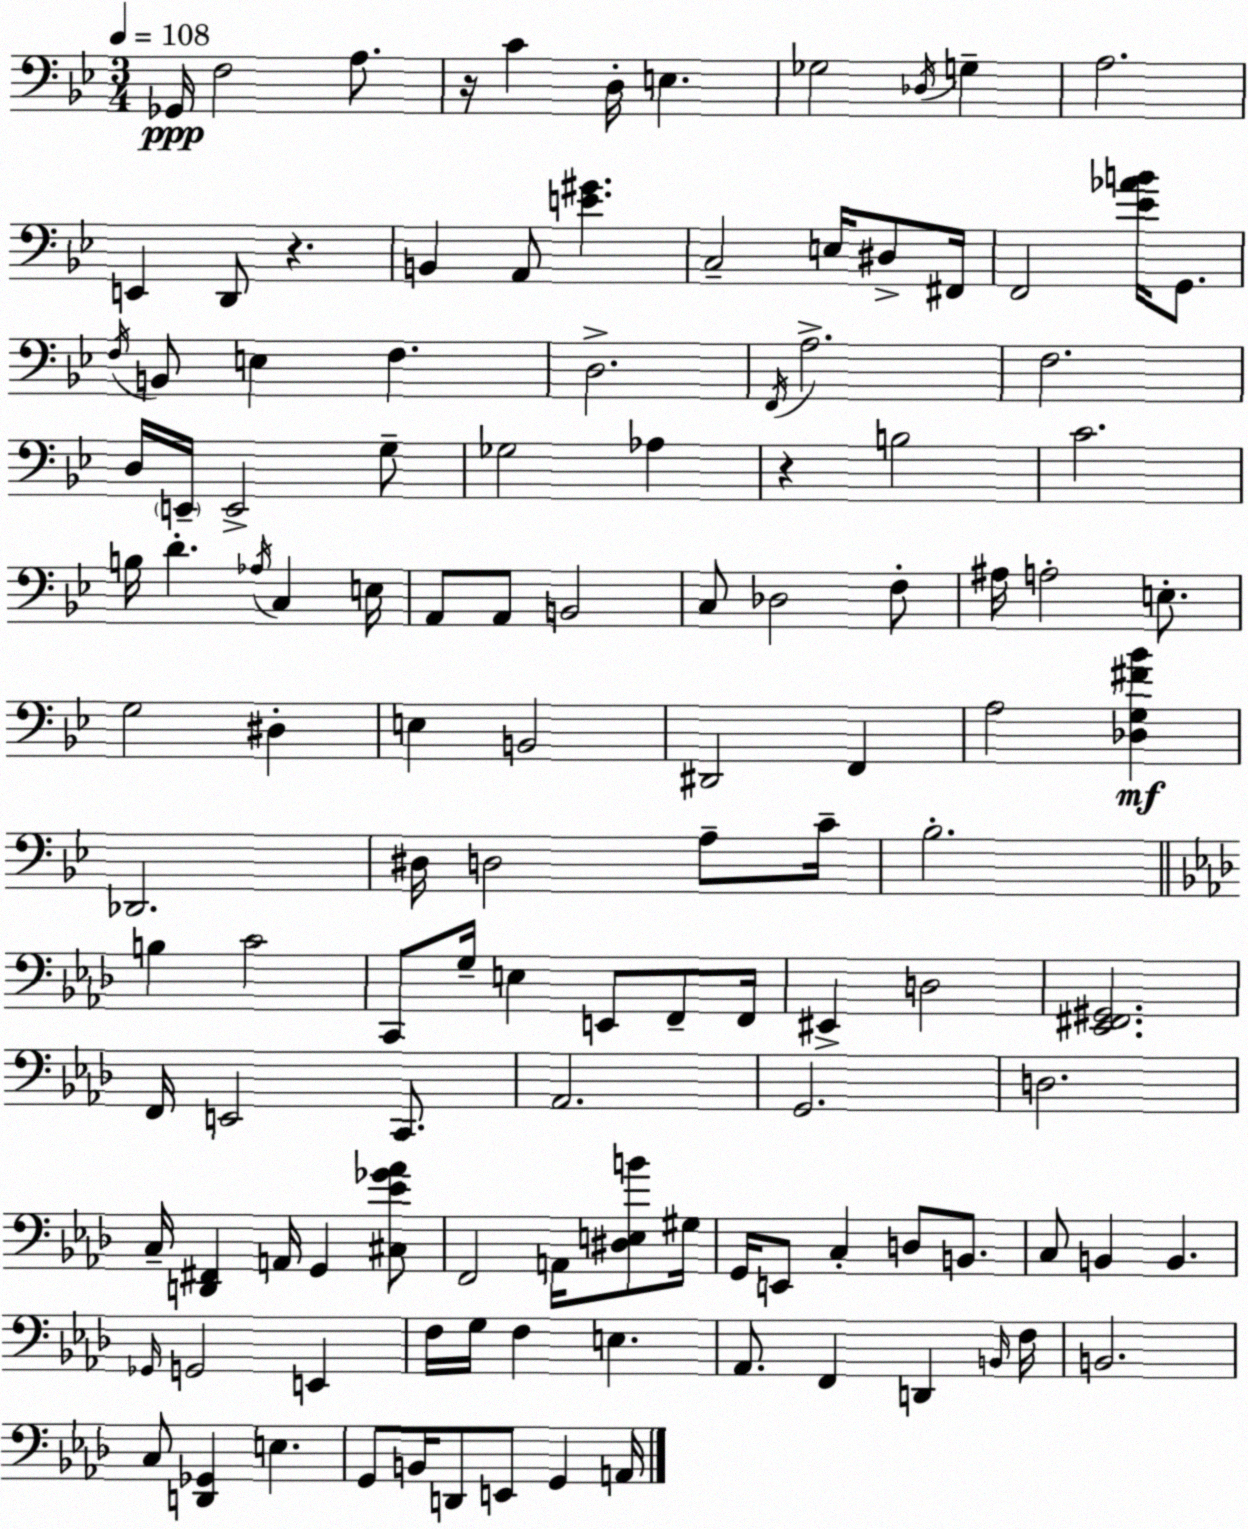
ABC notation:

X:1
T:
M:3/4
L:1/8
Q:1/4=108
K:Gm clef=bass
!ppp!_G,,/2 F,4 A,3/2 | z/2 C2 .D,/2 =E,3 | _G,4 {/_D,/2} !tenuto!=G,2 | A,6 |
=E,,2 D,, z3 | =B,,2 A,, [=E^G]3 | !tenuto!C,4 =E,/2 !accent!^D, ^F,,/2 | F,,4 [E_A=B]/2 G,,3/2 |
{/F,/2} =B,, =E,2 F,3 | !accent!D,6 | {/F,,/2} !accent!A,6 | F,6 |
D,/2 !tenuto!=E,,/2 !accent!=E,,4 !tenuto!G, | _G,4 _A,2 | z2 =B,4 | C6 |
=B,/2 .D3 {/_A,/2} C,2 =E,/2 | A,, A,, =B,,4 | C, _D,4 .F, | ^A,/2 .=A,4 .=E,3/2 |
G,4 .^D,2 | =E,2 =B,,4 | ^D,,4 F,,2 | A,4 !mf![_D,G,^FB]2 |
_D,,6 | ^D,/2 =D,4 !tenuto!A, !tenuto!C/2 | .B,6 ||
K:Ab clef=bass
=B,2 C4 | C,, !tenuto!G,/2 =E,2 =E,, !tenuto!F,, F,,/2 | !accent!^E,,2 =D,4 | [E,,^F,,^G,,]6 |
F,,/2 =E,,4 C,,3/2 | A,,6 | G,,6 | =D,6 |
!tenuto!C,/2 [=D,,^F,,]2 =A,,/2 G,,2 [^C,E_G_A] | F,,4 =A,,/2 [^D,=E,=B] ^G,/2 | G,,/2 =E,, .C,2 =D, =B,,3/2 | C, =B,,2 =B,,3 |
{_G,,/2} =G,,4 =E,,2 | F,/2 G,/2 F,2 =E,3 | A,,3/2 F,,2 =D,,2 {=B,,/2} F,/2 | =B,,6 |
C, [=D,,_G,,]2 =E,3 | G,, =B,,/2 =D,, =E,, G,,2 =A,,/2 |]